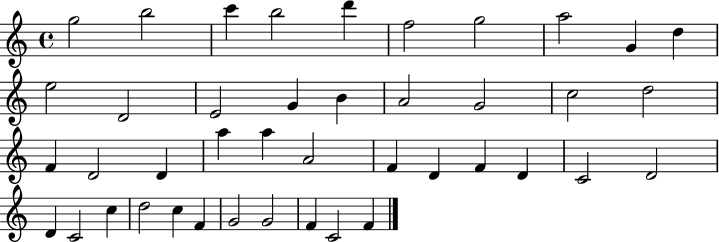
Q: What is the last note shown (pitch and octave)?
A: F4